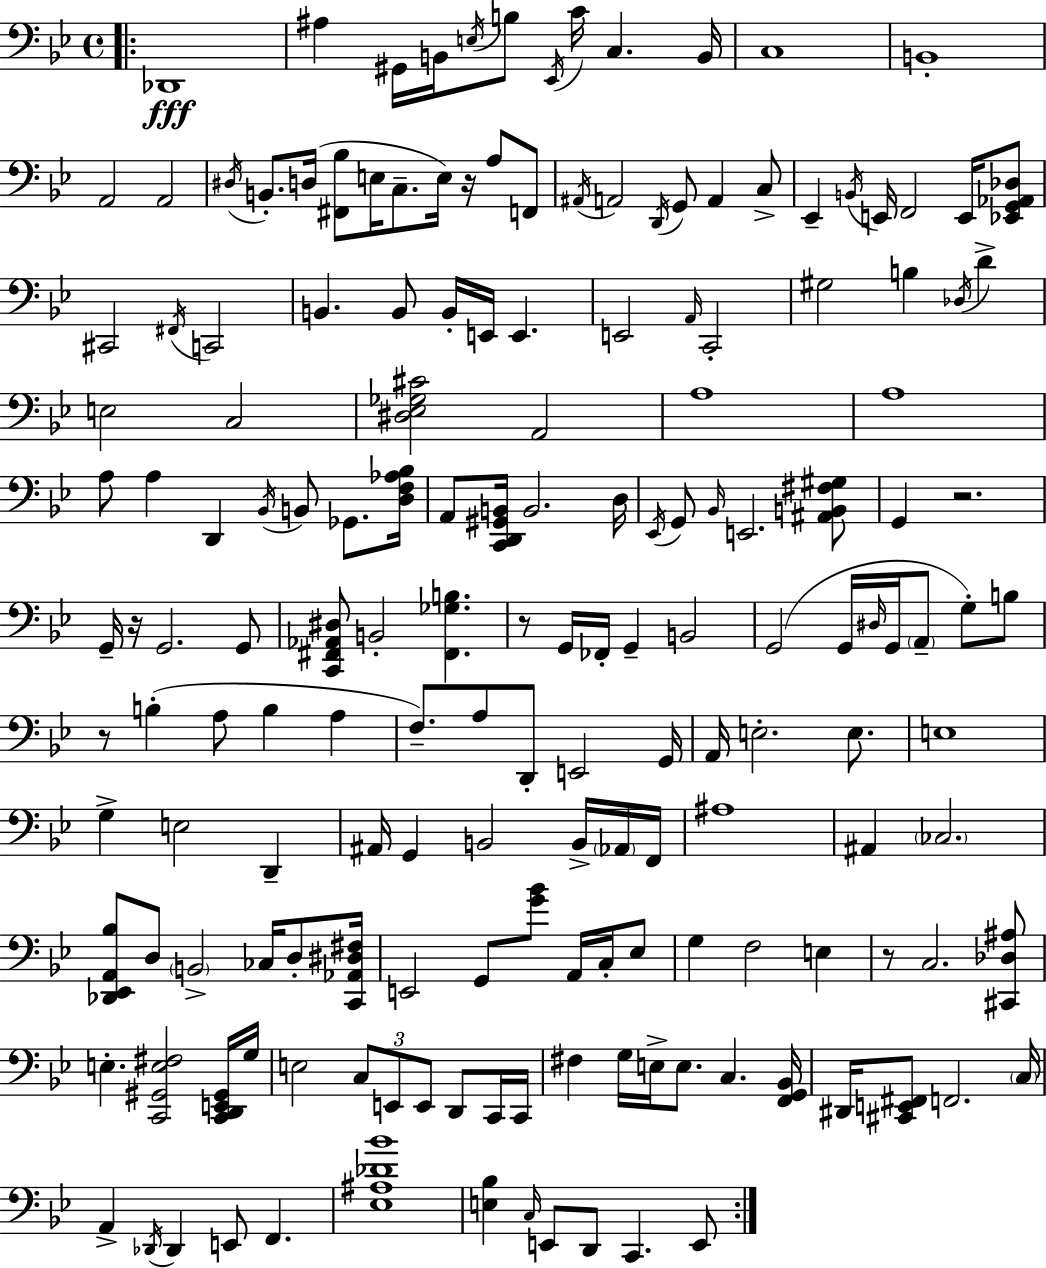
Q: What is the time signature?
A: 4/4